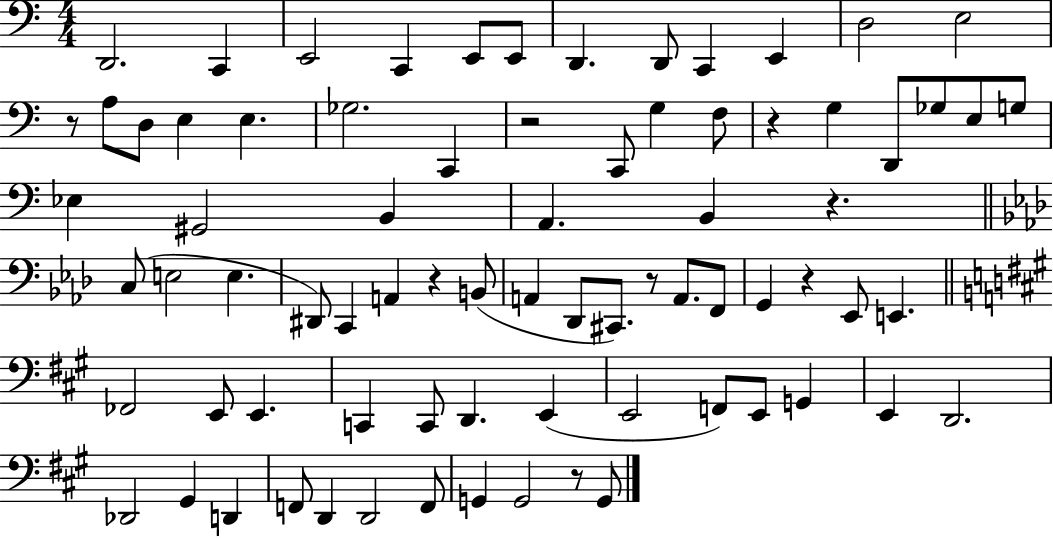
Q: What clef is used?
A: bass